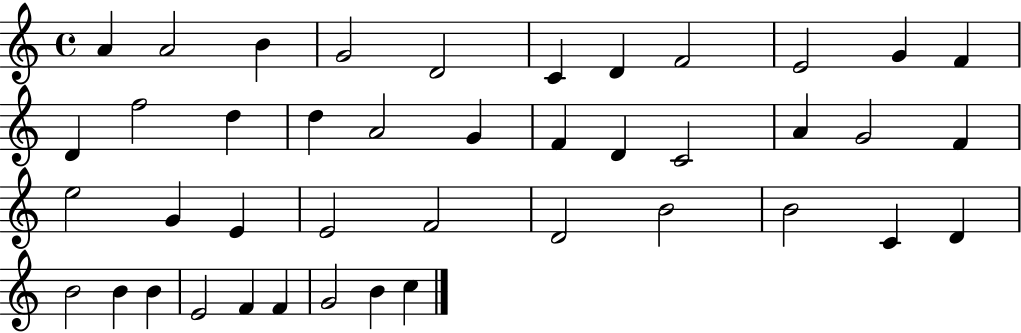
A4/q A4/h B4/q G4/h D4/h C4/q D4/q F4/h E4/h G4/q F4/q D4/q F5/h D5/q D5/q A4/h G4/q F4/q D4/q C4/h A4/q G4/h F4/q E5/h G4/q E4/q E4/h F4/h D4/h B4/h B4/h C4/q D4/q B4/h B4/q B4/q E4/h F4/q F4/q G4/h B4/q C5/q